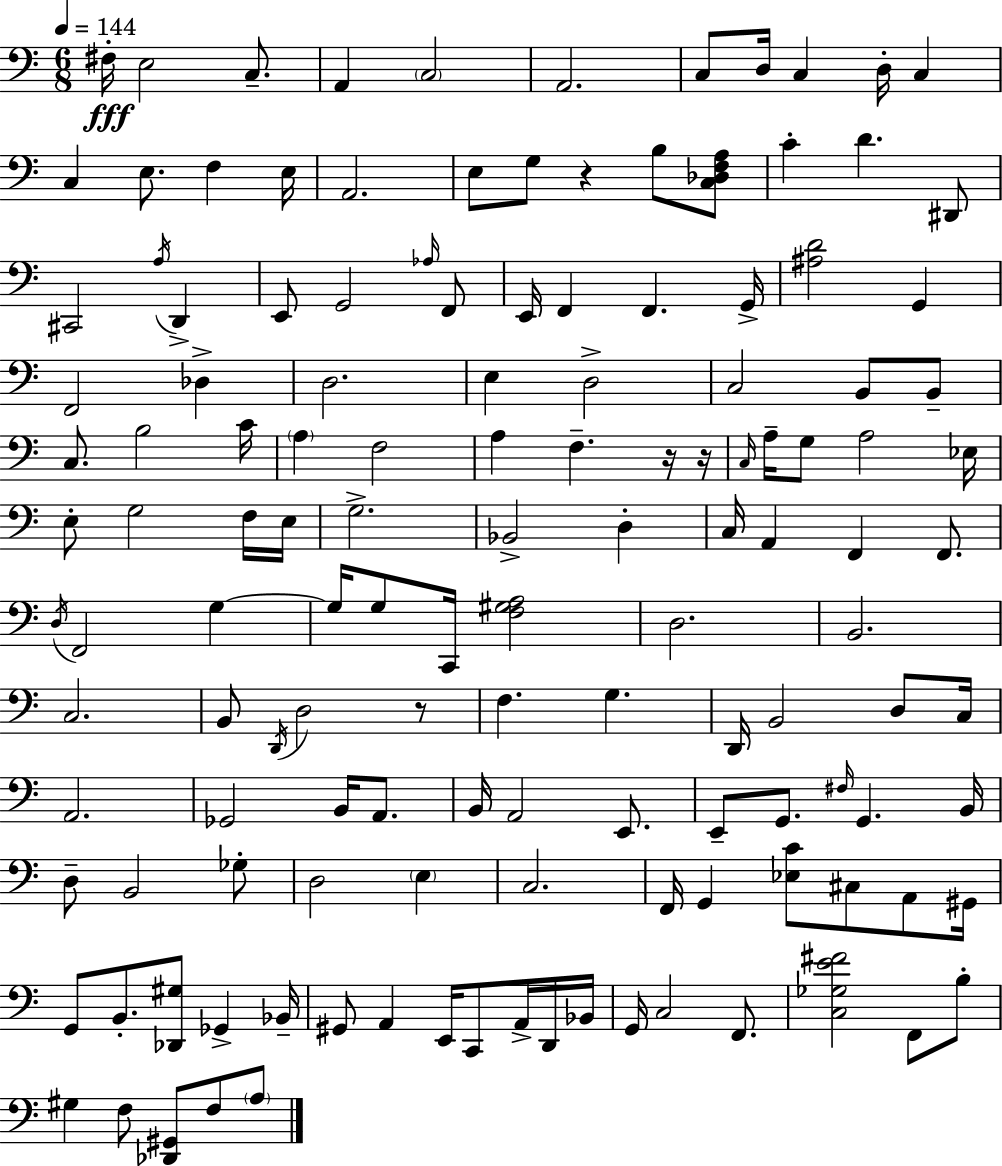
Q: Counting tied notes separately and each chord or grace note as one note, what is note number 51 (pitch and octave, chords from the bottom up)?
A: F3